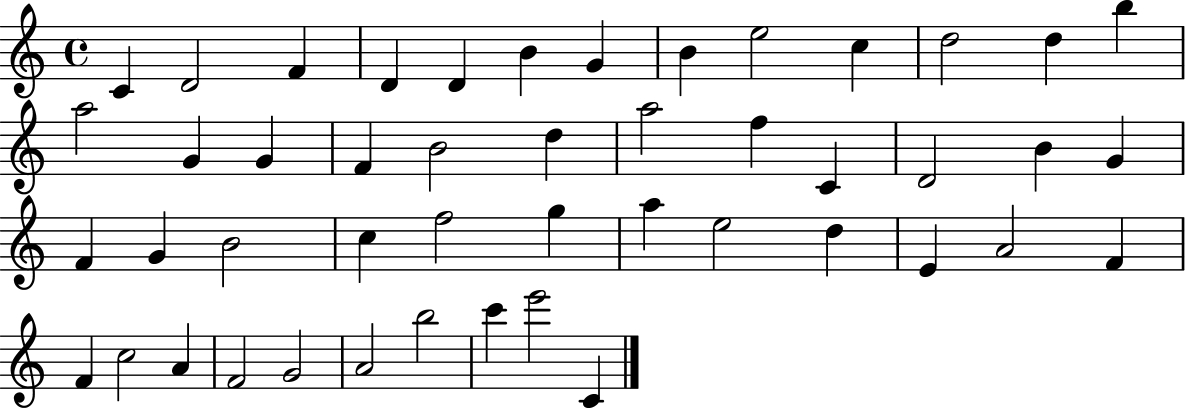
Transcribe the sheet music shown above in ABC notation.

X:1
T:
M:C
L:1/8
K:C
C2 D4 F2 | D2 D2 B2 G2 | B2 e4 c2 | d4 d2 b2 |
a4 G2 G2 | F2 B4 d2 | a4 f2 C2 | D4 B2 G2 |
F2 G2 B4 | c2 f4 g2 | a2 e4 d2 | E2 A4 F2 |
F2 c4 A2 | F4 G4 | A4 b4 | c'2 e'4 C2 |]